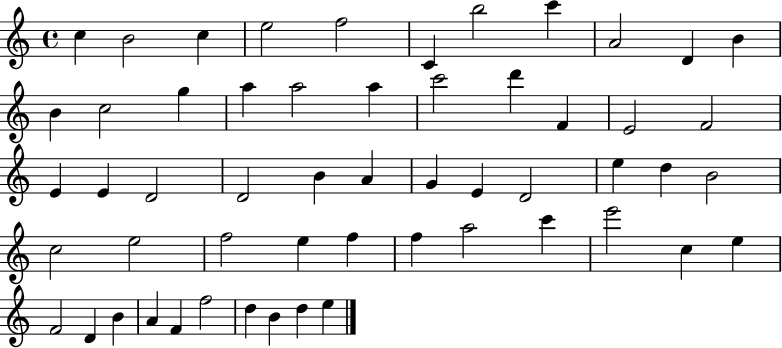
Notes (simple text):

C5/q B4/h C5/q E5/h F5/h C4/q B5/h C6/q A4/h D4/q B4/q B4/q C5/h G5/q A5/q A5/h A5/q C6/h D6/q F4/q E4/h F4/h E4/q E4/q D4/h D4/h B4/q A4/q G4/q E4/q D4/h E5/q D5/q B4/h C5/h E5/h F5/h E5/q F5/q F5/q A5/h C6/q E6/h C5/q E5/q F4/h D4/q B4/q A4/q F4/q F5/h D5/q B4/q D5/q E5/q